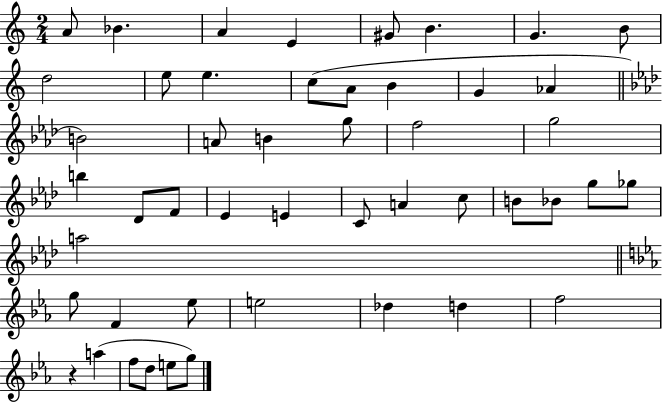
{
  \clef treble
  \numericTimeSignature
  \time 2/4
  \key c \major
  a'8 bes'4. | a'4 e'4 | gis'8 b'4. | g'4. b'8 | \break d''2 | e''8 e''4. | c''8( a'8 b'4 | g'4 aes'4 | \break \bar "||" \break \key aes \major b'2) | a'8 b'4 g''8 | f''2 | g''2 | \break b''4 des'8 f'8 | ees'4 e'4 | c'8 a'4 c''8 | b'8 bes'8 g''8 ges''8 | \break a''2 | \bar "||" \break \key ees \major g''8 f'4 ees''8 | e''2 | des''4 d''4 | f''2 | \break r4 a''4( | f''8 d''8 e''8 g''8) | \bar "|."
}